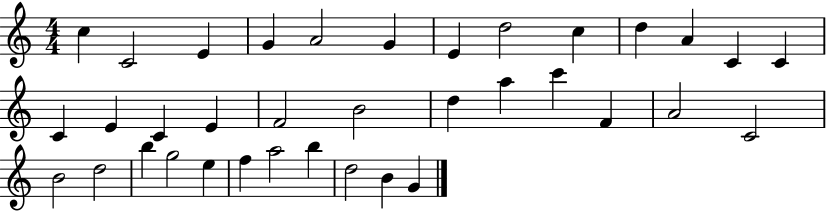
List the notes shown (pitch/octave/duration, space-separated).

C5/q C4/h E4/q G4/q A4/h G4/q E4/q D5/h C5/q D5/q A4/q C4/q C4/q C4/q E4/q C4/q E4/q F4/h B4/h D5/q A5/q C6/q F4/q A4/h C4/h B4/h D5/h B5/q G5/h E5/q F5/q A5/h B5/q D5/h B4/q G4/q